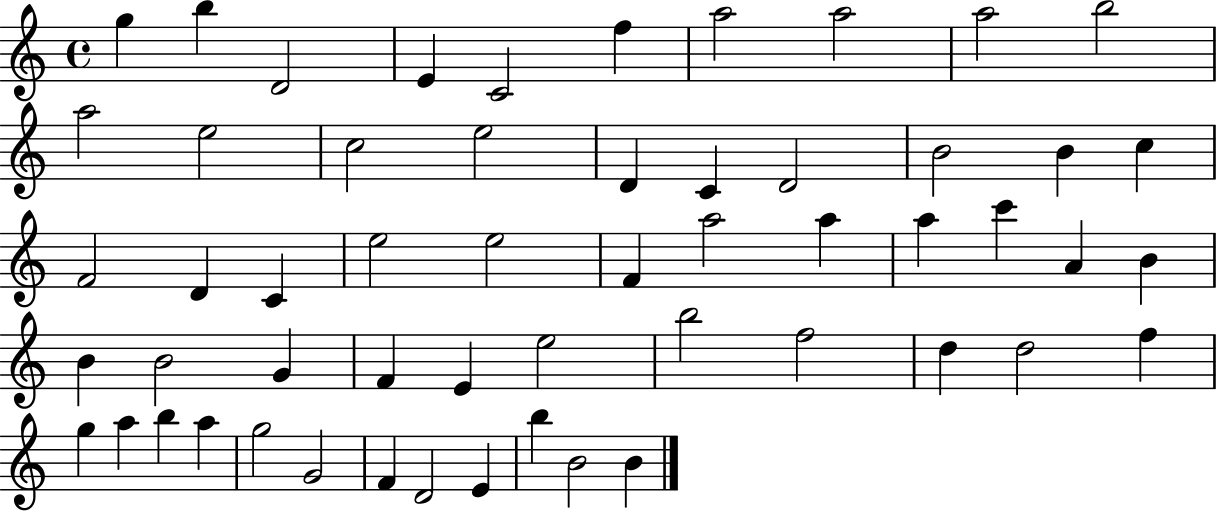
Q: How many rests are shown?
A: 0